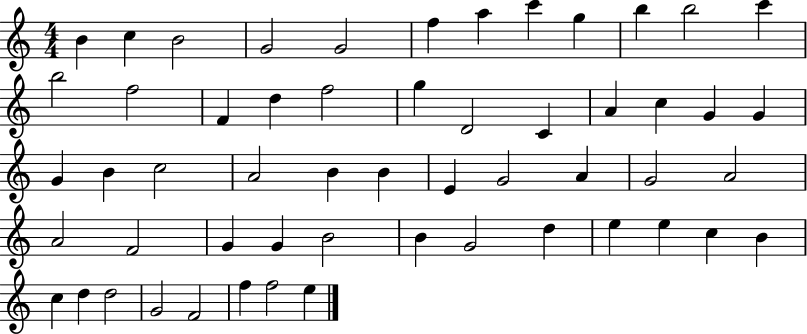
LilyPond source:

{
  \clef treble
  \numericTimeSignature
  \time 4/4
  \key c \major
  b'4 c''4 b'2 | g'2 g'2 | f''4 a''4 c'''4 g''4 | b''4 b''2 c'''4 | \break b''2 f''2 | f'4 d''4 f''2 | g''4 d'2 c'4 | a'4 c''4 g'4 g'4 | \break g'4 b'4 c''2 | a'2 b'4 b'4 | e'4 g'2 a'4 | g'2 a'2 | \break a'2 f'2 | g'4 g'4 b'2 | b'4 g'2 d''4 | e''4 e''4 c''4 b'4 | \break c''4 d''4 d''2 | g'2 f'2 | f''4 f''2 e''4 | \bar "|."
}